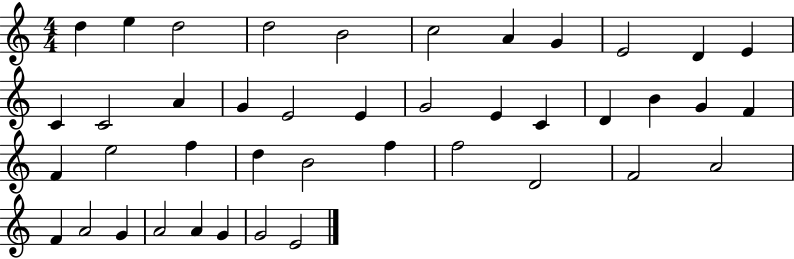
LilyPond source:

{
  \clef treble
  \numericTimeSignature
  \time 4/4
  \key c \major
  d''4 e''4 d''2 | d''2 b'2 | c''2 a'4 g'4 | e'2 d'4 e'4 | \break c'4 c'2 a'4 | g'4 e'2 e'4 | g'2 e'4 c'4 | d'4 b'4 g'4 f'4 | \break f'4 e''2 f''4 | d''4 b'2 f''4 | f''2 d'2 | f'2 a'2 | \break f'4 a'2 g'4 | a'2 a'4 g'4 | g'2 e'2 | \bar "|."
}